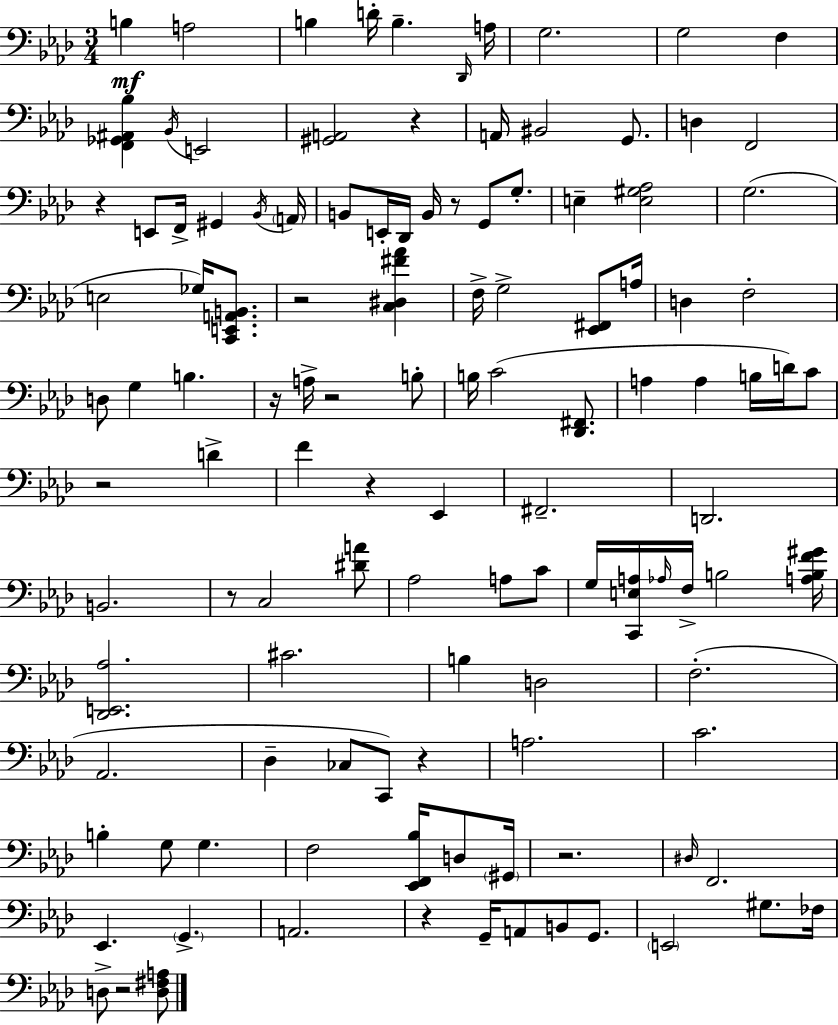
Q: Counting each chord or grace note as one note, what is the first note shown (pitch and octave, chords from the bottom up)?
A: B3